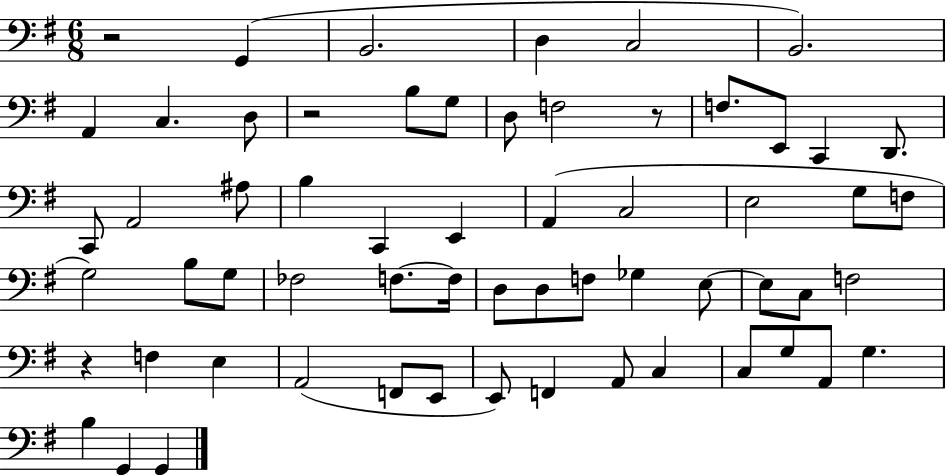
R/h G2/q B2/h. D3/q C3/h B2/h. A2/q C3/q. D3/e R/h B3/e G3/e D3/e F3/h R/e F3/e. E2/e C2/q D2/e. C2/e A2/h A#3/e B3/q C2/q E2/q A2/q C3/h E3/h G3/e F3/e G3/h B3/e G3/e Fb3/h F3/e. F3/s D3/e D3/e F3/e Gb3/q E3/e E3/e C3/e F3/h R/q F3/q E3/q A2/h F2/e E2/e E2/e F2/q A2/e C3/q C3/e G3/e A2/e G3/q. B3/q G2/q G2/q